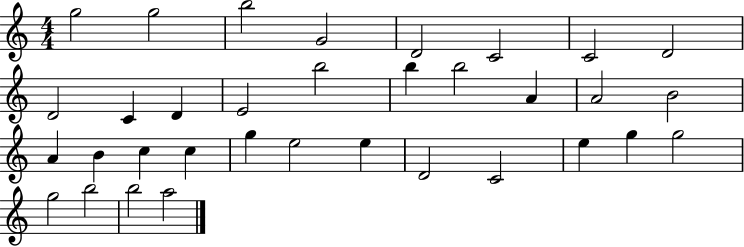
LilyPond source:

{
  \clef treble
  \numericTimeSignature
  \time 4/4
  \key c \major
  g''2 g''2 | b''2 g'2 | d'2 c'2 | c'2 d'2 | \break d'2 c'4 d'4 | e'2 b''2 | b''4 b''2 a'4 | a'2 b'2 | \break a'4 b'4 c''4 c''4 | g''4 e''2 e''4 | d'2 c'2 | e''4 g''4 g''2 | \break g''2 b''2 | b''2 a''2 | \bar "|."
}